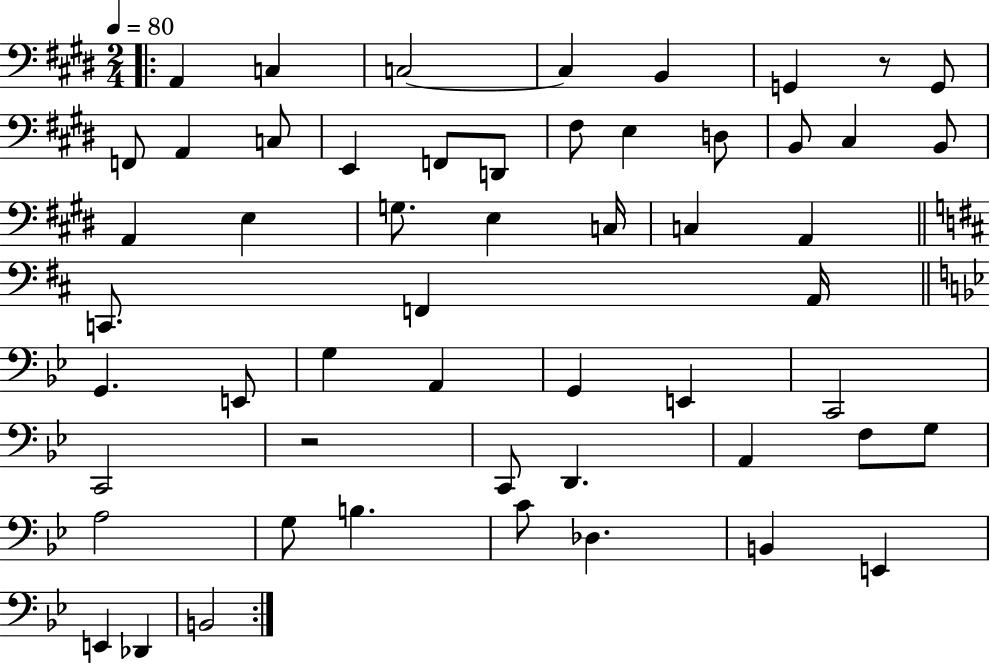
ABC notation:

X:1
T:
M:2/4
L:1/8
Q:1/4=80
K:E clef=bass
|: A,,2 =C,2 | =C,4- | =C,2 B,,2 | =G,,2 z =G,, |
=F,, A,,2 =C, | E,,2 =F,, =D,, | F, E,2 =D, | B,, C,2 B,, |
A,,2 E,2 | =G,3/2 E,2 =C,/2 | =C,2 A,,2 ||
K:Bm clef=bass
=C,,3/2 =F,,2 A,,/2 ||
K:Bb clef=bass
G,,3 =E,, | G,2 A,,2 | G,,2 =E,,2 | C,,4 |
C,,4 | z4 | C,, D,,3 | A,,2 F, G, |
A,4 | G, =B,3 | C _D,3 | =B,,2 =E,,2 |
=E,,2 _D,,2 | =B,,4 :|